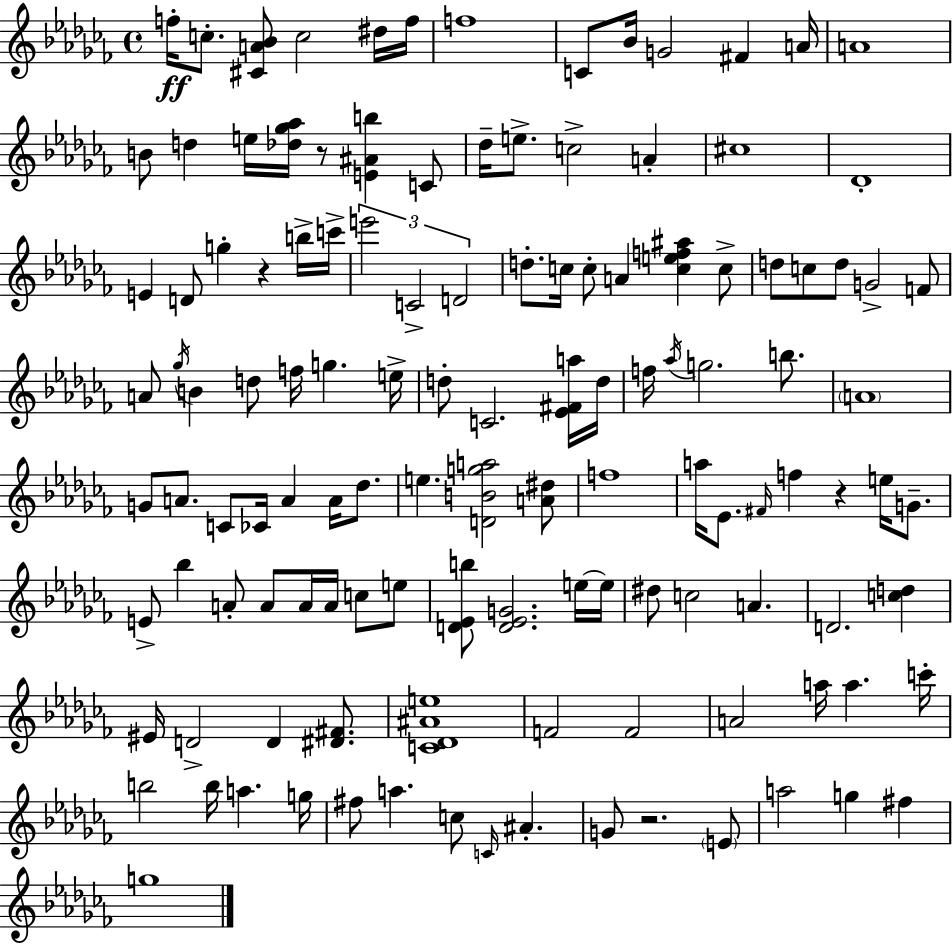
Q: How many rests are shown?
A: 4